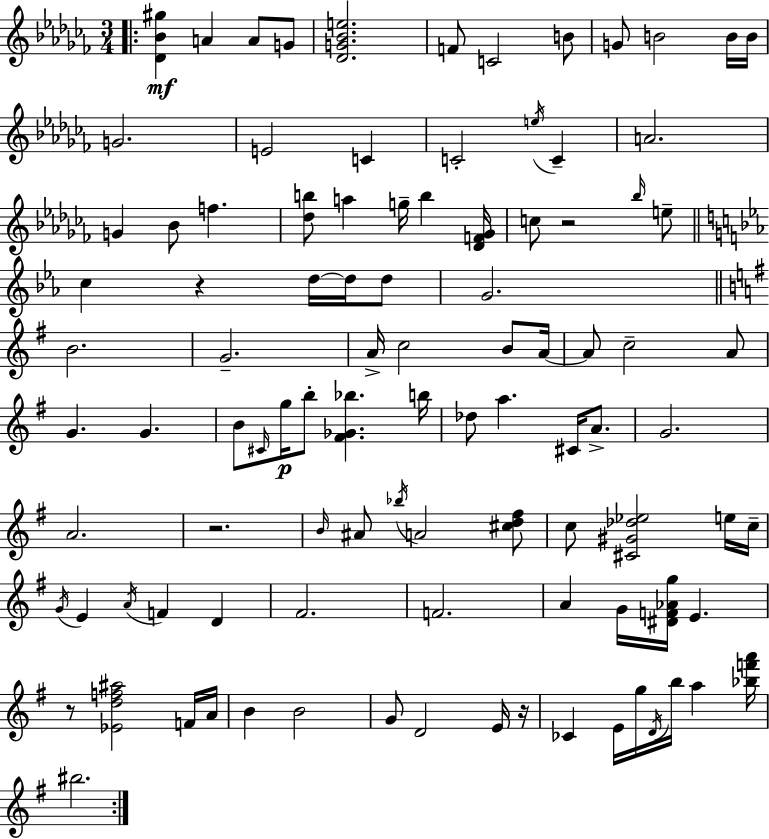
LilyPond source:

{
  \clef treble
  \numericTimeSignature
  \time 3/4
  \key aes \minor
  \repeat volta 2 { \bar ".|:" <des' bes' gis''>4\mf a'4 a'8 g'8 | <des' g' bes' e''>2. | f'8 c'2 b'8 | g'8 b'2 b'16 b'16 | \break g'2. | e'2 c'4 | c'2-. \acciaccatura { e''16 } c'4-- | a'2. | \break g'4 bes'8 f''4. | <des'' b''>8 a''4 g''16-- b''4 <des' f' ges'>16 | c''8 r2 \grace { bes''16 } e''8-- | \bar "||" \break \key ees \major c''4 r4 d''16~ d''16 d''8 | g'2. | \bar "||" \break \key e \minor b'2. | g'2.-- | a'16-> c''2 b'8 a'16~ | a'8 c''2-- a'8 | \break g'4. g'4. | b'8 \grace { cis'16 }\p g''16 b''8-. <fis' ges' bes''>4. b''16 | des''8 a''4. cis'16 a'8.-> | g'2. | \break a'2. | r2. | \grace { b'16 } ais'8 \acciaccatura { bes''16 } a'2 <cis'' d'' fis''>8 | c''8 <cis' gis' des'' ees''>2 e''16 c''16-- | \break \acciaccatura { g'16 } e'4 \acciaccatura { a'16 } f'4 d'4 | fis'2. | f'2. | a'4 g'16 <dis' f' aes' g''>16 e'4. | \break r8 <ees' d'' f'' ais''>2 f'16 a'16 | b'4 b'2 | g'8 d'2 e'16 r16 | ces'4 e'16 g''16 \acciaccatura { d'16 } b''16 a''4 <bes'' f''' a'''>16 | \break bis''2. | }
}